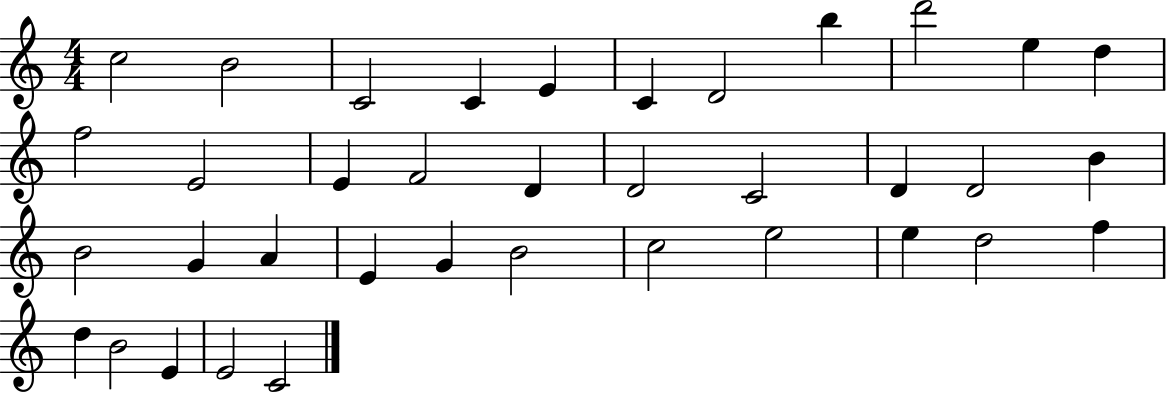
{
  \clef treble
  \numericTimeSignature
  \time 4/4
  \key c \major
  c''2 b'2 | c'2 c'4 e'4 | c'4 d'2 b''4 | d'''2 e''4 d''4 | \break f''2 e'2 | e'4 f'2 d'4 | d'2 c'2 | d'4 d'2 b'4 | \break b'2 g'4 a'4 | e'4 g'4 b'2 | c''2 e''2 | e''4 d''2 f''4 | \break d''4 b'2 e'4 | e'2 c'2 | \bar "|."
}